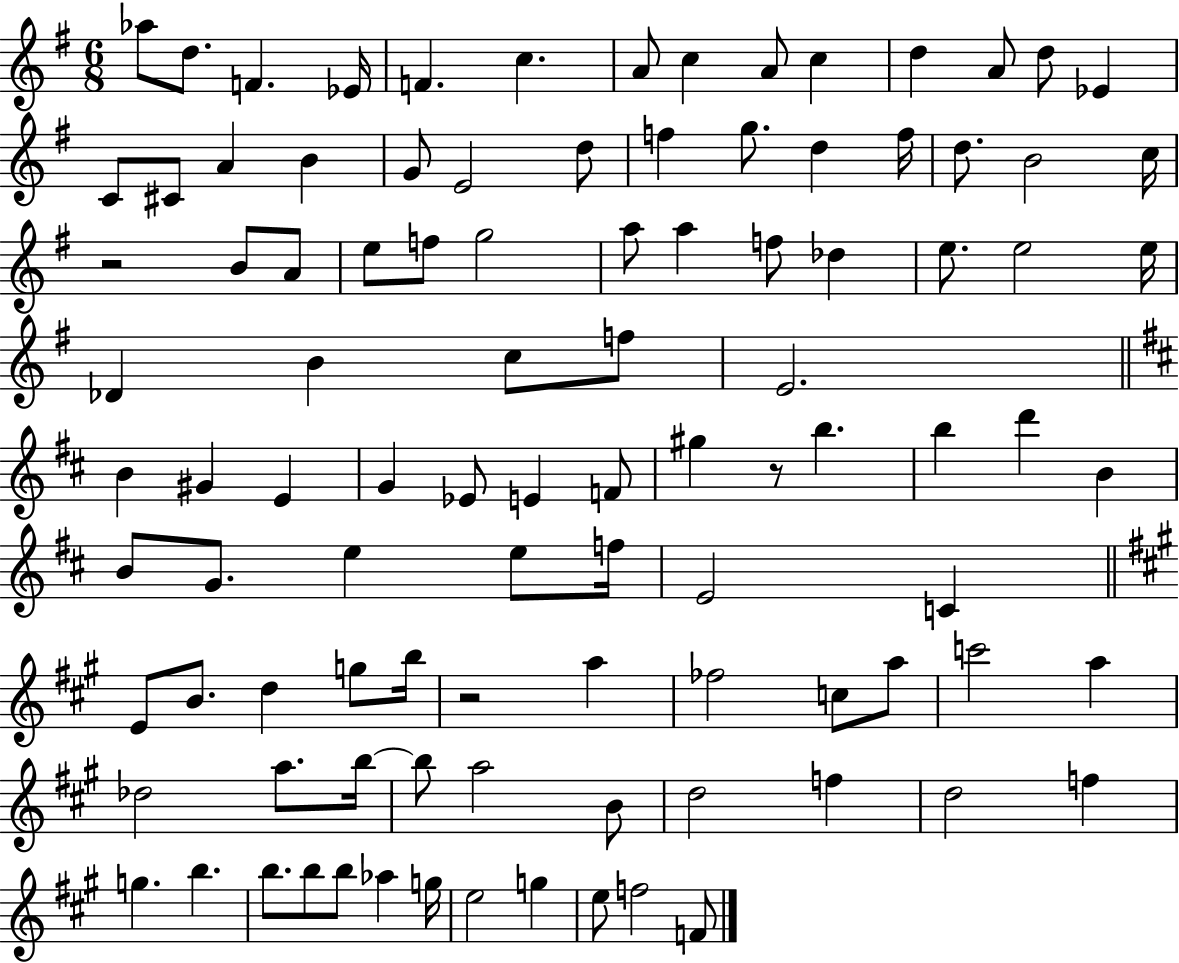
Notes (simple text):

Ab5/e D5/e. F4/q. Eb4/s F4/q. C5/q. A4/e C5/q A4/e C5/q D5/q A4/e D5/e Eb4/q C4/e C#4/e A4/q B4/q G4/e E4/h D5/e F5/q G5/e. D5/q F5/s D5/e. B4/h C5/s R/h B4/e A4/e E5/e F5/e G5/h A5/e A5/q F5/e Db5/q E5/e. E5/h E5/s Db4/q B4/q C5/e F5/e E4/h. B4/q G#4/q E4/q G4/q Eb4/e E4/q F4/e G#5/q R/e B5/q. B5/q D6/q B4/q B4/e G4/e. E5/q E5/e F5/s E4/h C4/q E4/e B4/e. D5/q G5/e B5/s R/h A5/q Fb5/h C5/e A5/e C6/h A5/q Db5/h A5/e. B5/s B5/e A5/h B4/e D5/h F5/q D5/h F5/q G5/q. B5/q. B5/e. B5/e B5/e Ab5/q G5/s E5/h G5/q E5/e F5/h F4/e